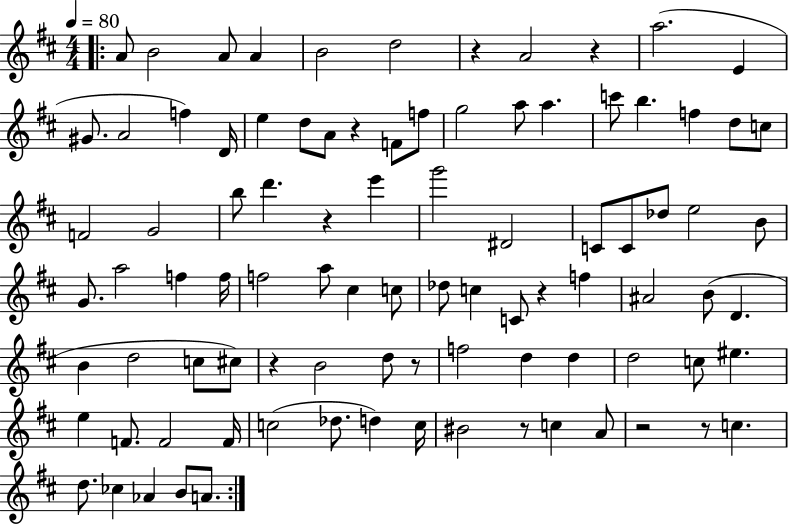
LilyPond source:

{
  \clef treble
  \numericTimeSignature
  \time 4/4
  \key d \major
  \tempo 4 = 80
  \repeat volta 2 { \bar ".|:" a'8 b'2 a'8 a'4 | b'2 d''2 | r4 a'2 r4 | a''2.( e'4 | \break gis'8. a'2 f''4) d'16 | e''4 d''8 a'8 r4 f'8 f''8 | g''2 a''8 a''4. | c'''8 b''4. f''4 d''8 c''8 | \break f'2 g'2 | b''8 d'''4. r4 e'''4 | g'''2 dis'2 | c'8 c'8 des''8 e''2 b'8 | \break g'8. a''2 f''4 f''16 | f''2 a''8 cis''4 c''8 | des''8 c''4 c'8 r4 f''4 | ais'2 b'8( d'4. | \break b'4 d''2 c''8 cis''8) | r4 b'2 d''8 r8 | f''2 d''4 d''4 | d''2 c''8 eis''4. | \break e''4 f'8. f'2 f'16 | c''2( des''8. d''4) c''16 | bis'2 r8 c''4 a'8 | r2 r8 c''4. | \break d''8. ces''4 aes'4 b'8 a'8. | }
}